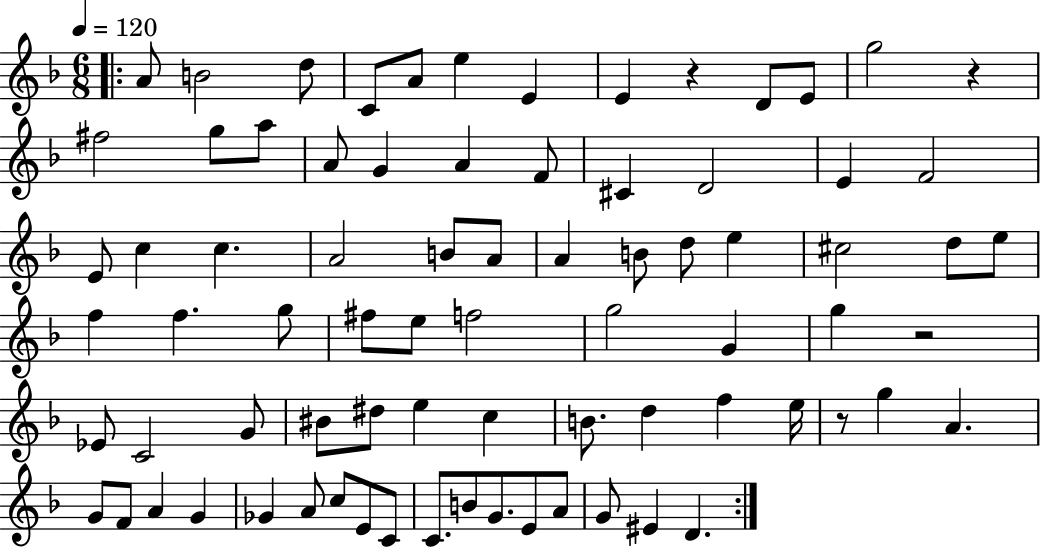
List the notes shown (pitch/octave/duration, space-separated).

A4/e B4/h D5/e C4/e A4/e E5/q E4/q E4/q R/q D4/e E4/e G5/h R/q F#5/h G5/e A5/e A4/e G4/q A4/q F4/e C#4/q D4/h E4/q F4/h E4/e C5/q C5/q. A4/h B4/e A4/e A4/q B4/e D5/e E5/q C#5/h D5/e E5/e F5/q F5/q. G5/e F#5/e E5/e F5/h G5/h G4/q G5/q R/h Eb4/e C4/h G4/e B#4/e D#5/e E5/q C5/q B4/e. D5/q F5/q E5/s R/e G5/q A4/q. G4/e F4/e A4/q G4/q Gb4/q A4/e C5/e E4/e C4/e C4/e. B4/e G4/e. E4/e A4/e G4/e E#4/q D4/q.